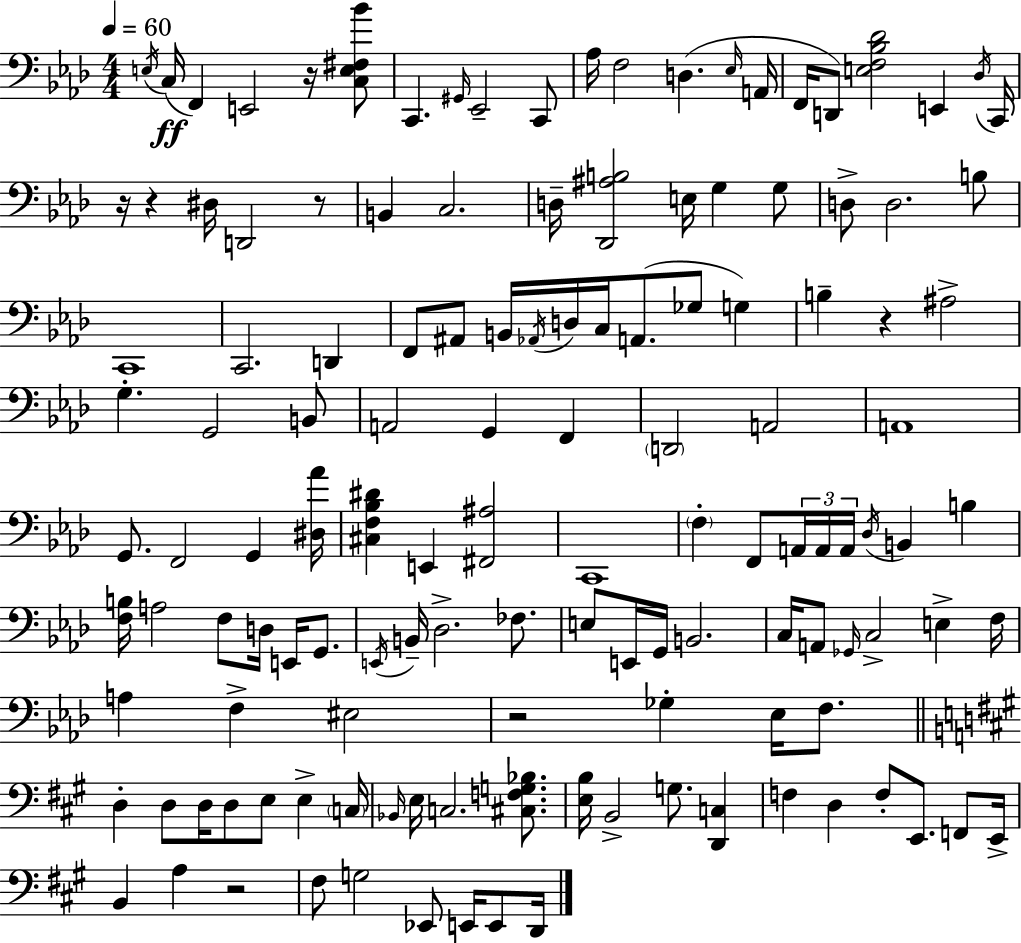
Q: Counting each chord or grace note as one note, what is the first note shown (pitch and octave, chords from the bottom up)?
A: E3